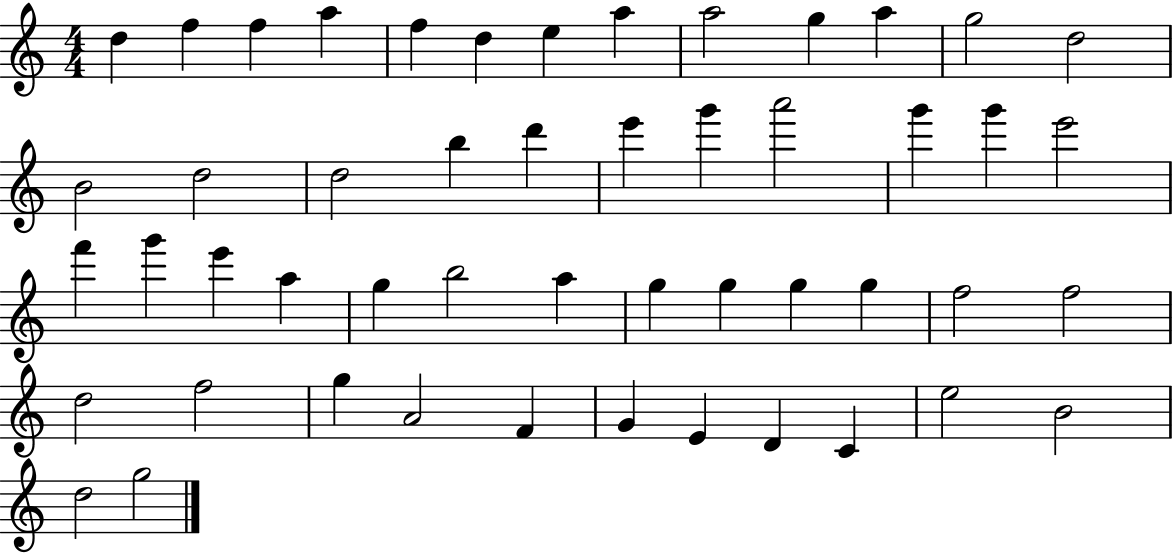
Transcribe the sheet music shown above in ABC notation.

X:1
T:
M:4/4
L:1/8
K:C
d2 f2 f2 a2 | f2 d2 e2 a2 | a4 g2 a2 | g4 d4 |
B4 d4 | d4 b2 d'2 | e'2 g'2 a'4 | g'2 g'2 e'4 |
f'2 g'2 e'2 a2 | g2 b4 a2 | g2 g2 g2 g2 | f4 f4 |
d4 f4 | g2 A4 F2 | G2 E2 D2 C2 | e4 B4 |
d4 g4 |]